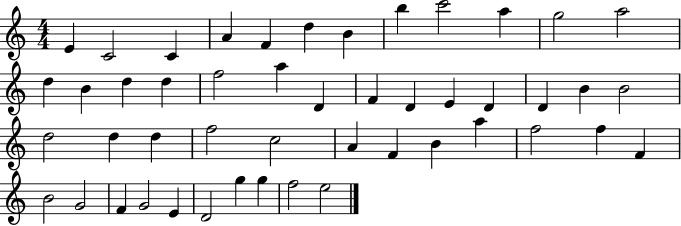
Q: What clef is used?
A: treble